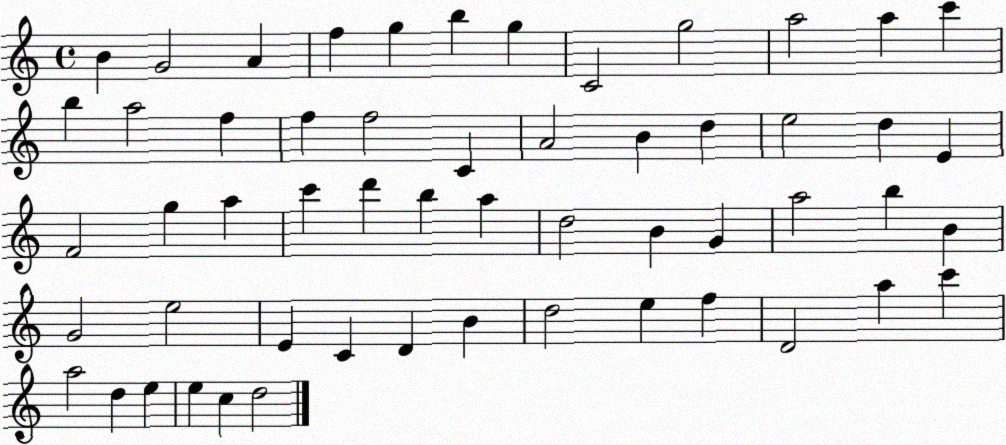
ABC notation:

X:1
T:
M:C
L:1/8
K:C
B2 G4 A2 | f2 g2 b2 g2 | C4 g4 | a4 a2 c'2 |
b2 a4 f2 | f2 f4 C2 | A4 B2 d2 | e4 d2 E2 |
F4 g2 a2 | c'2 d'2 b2 a2 | d4 B2 G2 | a4 b2 B2 |
G4 e4 | E2 C2 D2 B2 | d4 e2 f2 | D4 a2 c'2 |
a4 d2 e2 | e2 c2 d4 |]